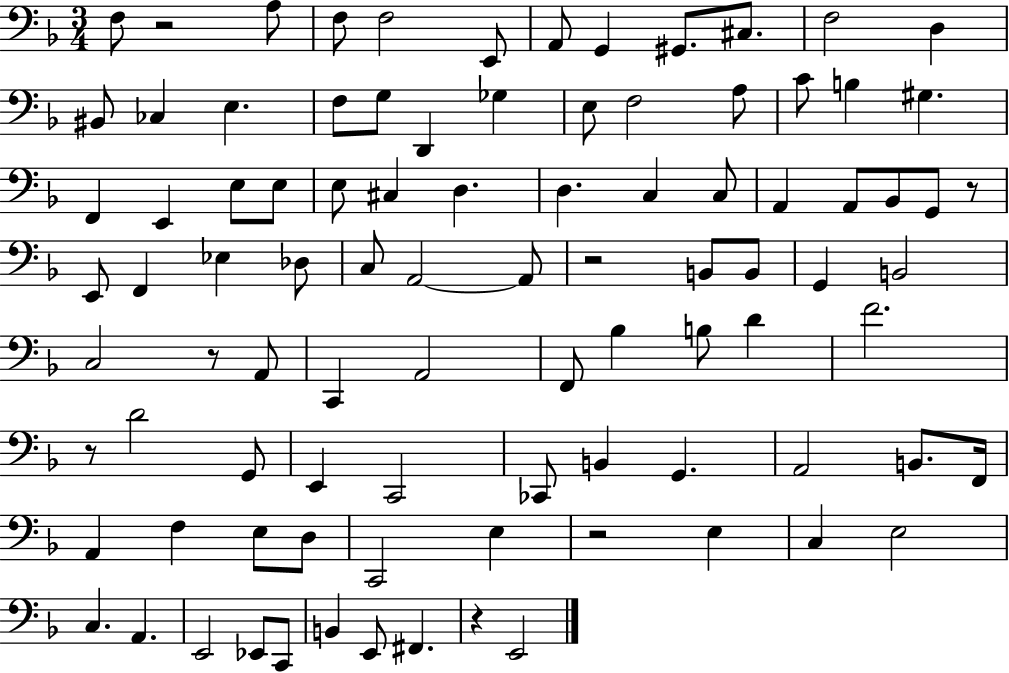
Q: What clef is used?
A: bass